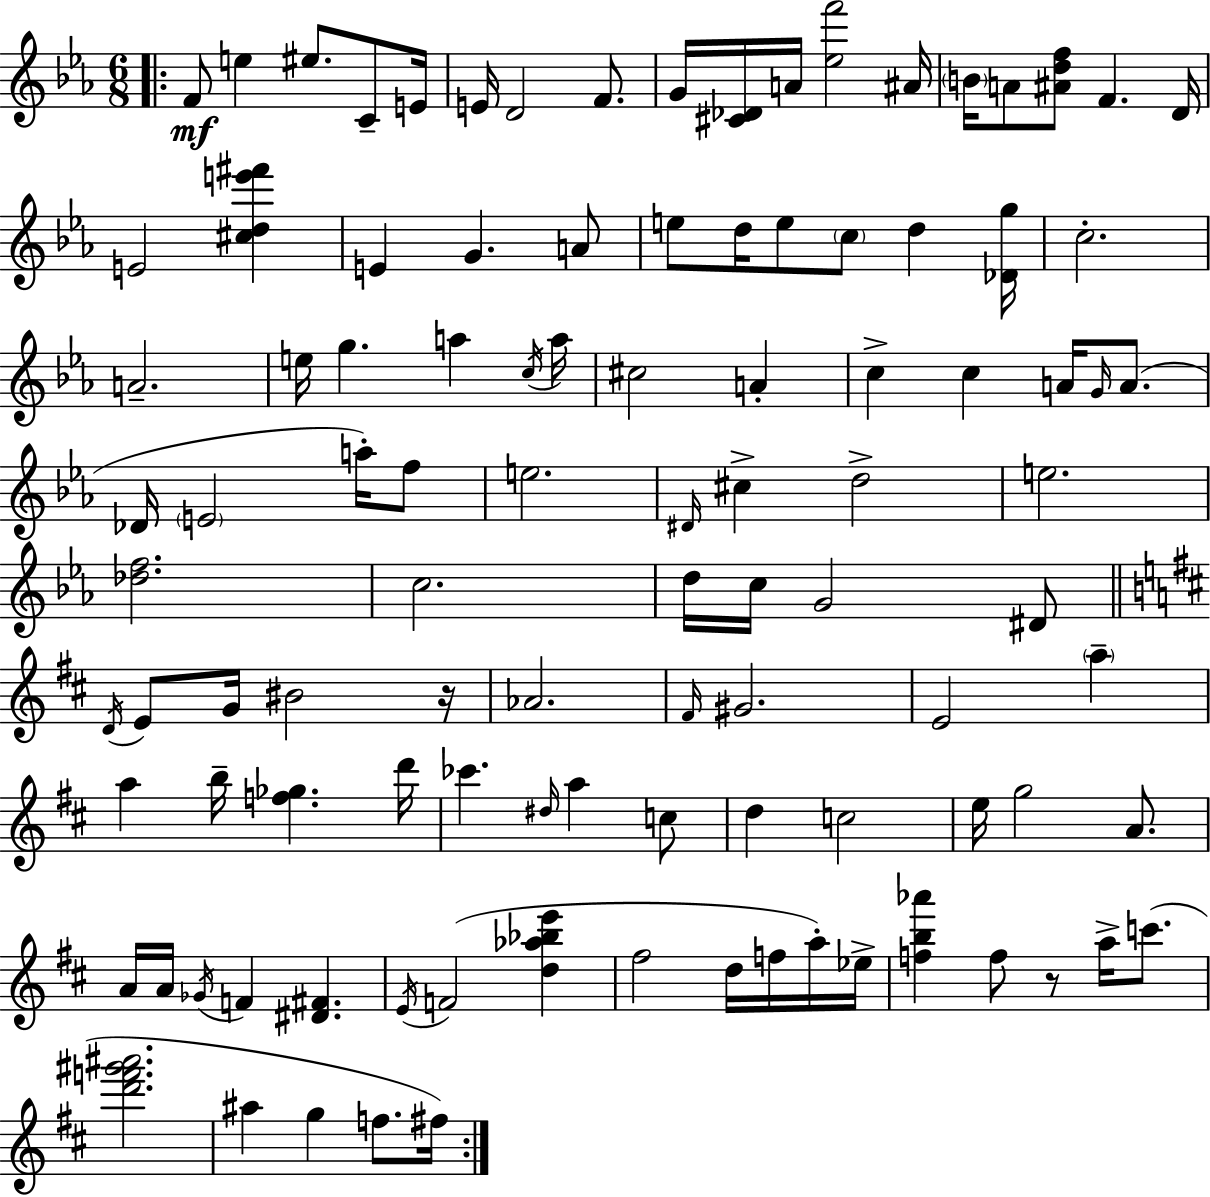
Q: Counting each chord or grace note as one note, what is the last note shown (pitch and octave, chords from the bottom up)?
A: F#5